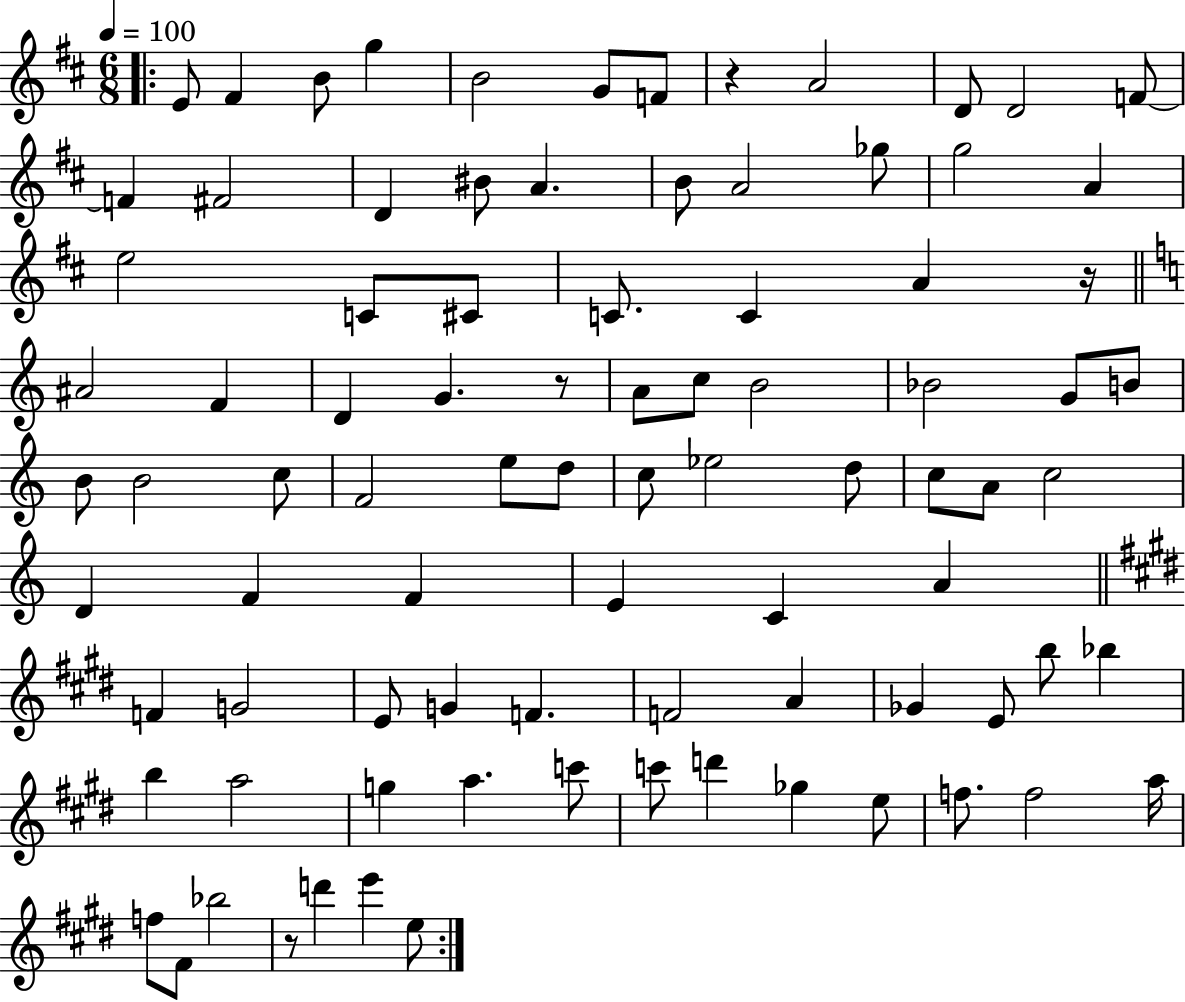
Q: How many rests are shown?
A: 4